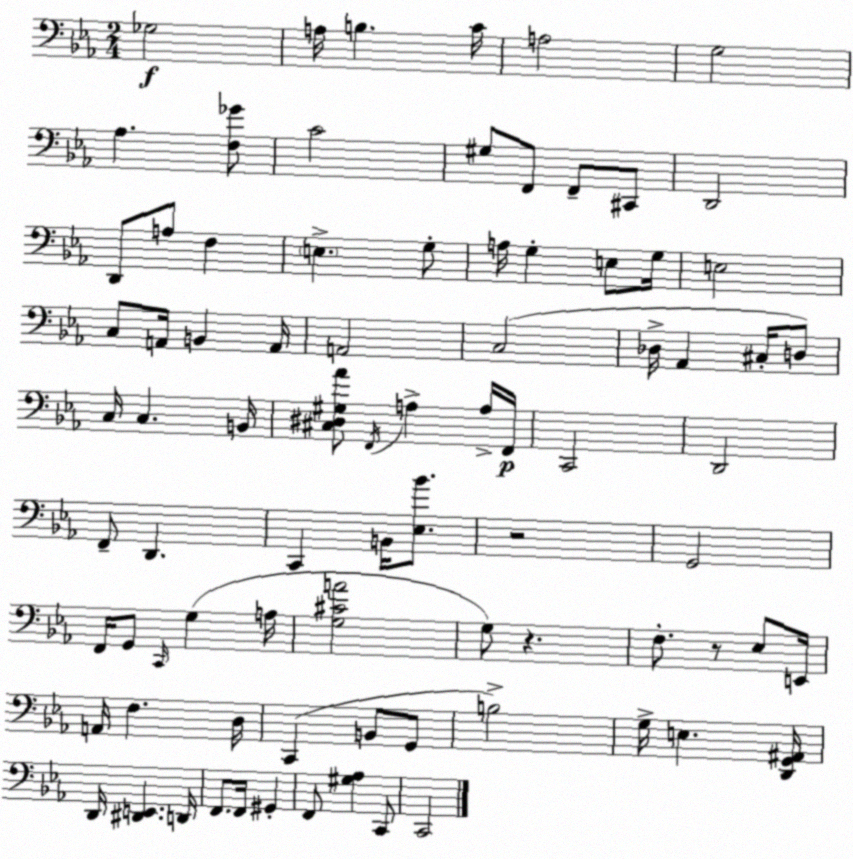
X:1
T:
M:2/4
L:1/8
K:Eb clef=bass
!f!_G,4 | =A,/2 =B,3 C/2 | =A,4 | G,4 |
A,3 [F,_G] | C4 | ^G, F,, !tenuto!F,, ^C,, | D,,4 |
D,, =A, F,2 | !accent!=E,3 .G, | =A,/2 .G,2 =E, G,/2 | =E,4 |
C, =A,,/2 =B,,2 =A,,/2 | =A,,4 | (C,4 | !accent!_D,/2 A,,2 .^C,/2 =D,) |
C,/2 C,3 =B,,/2 | [^C,^D,^G,A] {/F,,/2} !accent!=A,2 !accent!=A,/2 !p!F,,/2 | C,,4 | D,,4 |
!tenuto!F,, D,,3 | C,,2 =B,,/2 [E,_B]3/2 | z4 | G,,4 |
F,,/2 G,, {C,,/2} (G,2 =A,/2 | [G,^C=A]4 | G,) z3 | .F,3/2 z E, =E,,/2 |
=A,,/2 F,3 D,/2 | (C,,2 =B,, G,, | !accent!=B,4) | !accent!G,/2 =E,3 [D,,G,,^A,,]/2 |
D,,/2 [^D,,=E,,]3 =D,,/2 | F,,3/2 F,,/2 .^G,,2 | F,, [^G,A,]2 C,, | C,,4 |]